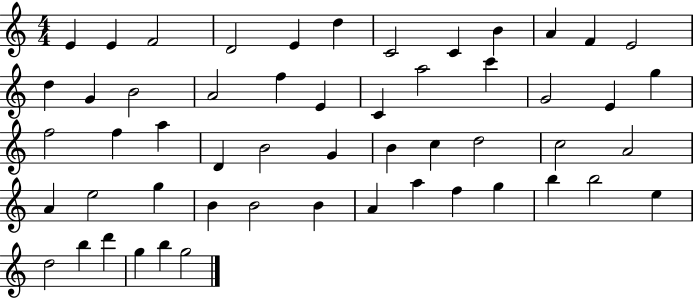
X:1
T:
M:4/4
L:1/8
K:C
E2 E2 F4 | D4 E2 d2 | C4 C2 B2 | A2 F2 E4 |
d2 G2 B4 | A4 f2 E2 | C2 a4 c'2 | G4 E2 g2 |
f4 f2 a2 | D2 B4 G2 | B2 c2 d4 | c4 A4 |
A2 e4 g2 | B2 B4 B2 | A2 a2 f2 g2 | b2 b4 e2 |
d4 b2 d'2 | g2 b2 g4 |]